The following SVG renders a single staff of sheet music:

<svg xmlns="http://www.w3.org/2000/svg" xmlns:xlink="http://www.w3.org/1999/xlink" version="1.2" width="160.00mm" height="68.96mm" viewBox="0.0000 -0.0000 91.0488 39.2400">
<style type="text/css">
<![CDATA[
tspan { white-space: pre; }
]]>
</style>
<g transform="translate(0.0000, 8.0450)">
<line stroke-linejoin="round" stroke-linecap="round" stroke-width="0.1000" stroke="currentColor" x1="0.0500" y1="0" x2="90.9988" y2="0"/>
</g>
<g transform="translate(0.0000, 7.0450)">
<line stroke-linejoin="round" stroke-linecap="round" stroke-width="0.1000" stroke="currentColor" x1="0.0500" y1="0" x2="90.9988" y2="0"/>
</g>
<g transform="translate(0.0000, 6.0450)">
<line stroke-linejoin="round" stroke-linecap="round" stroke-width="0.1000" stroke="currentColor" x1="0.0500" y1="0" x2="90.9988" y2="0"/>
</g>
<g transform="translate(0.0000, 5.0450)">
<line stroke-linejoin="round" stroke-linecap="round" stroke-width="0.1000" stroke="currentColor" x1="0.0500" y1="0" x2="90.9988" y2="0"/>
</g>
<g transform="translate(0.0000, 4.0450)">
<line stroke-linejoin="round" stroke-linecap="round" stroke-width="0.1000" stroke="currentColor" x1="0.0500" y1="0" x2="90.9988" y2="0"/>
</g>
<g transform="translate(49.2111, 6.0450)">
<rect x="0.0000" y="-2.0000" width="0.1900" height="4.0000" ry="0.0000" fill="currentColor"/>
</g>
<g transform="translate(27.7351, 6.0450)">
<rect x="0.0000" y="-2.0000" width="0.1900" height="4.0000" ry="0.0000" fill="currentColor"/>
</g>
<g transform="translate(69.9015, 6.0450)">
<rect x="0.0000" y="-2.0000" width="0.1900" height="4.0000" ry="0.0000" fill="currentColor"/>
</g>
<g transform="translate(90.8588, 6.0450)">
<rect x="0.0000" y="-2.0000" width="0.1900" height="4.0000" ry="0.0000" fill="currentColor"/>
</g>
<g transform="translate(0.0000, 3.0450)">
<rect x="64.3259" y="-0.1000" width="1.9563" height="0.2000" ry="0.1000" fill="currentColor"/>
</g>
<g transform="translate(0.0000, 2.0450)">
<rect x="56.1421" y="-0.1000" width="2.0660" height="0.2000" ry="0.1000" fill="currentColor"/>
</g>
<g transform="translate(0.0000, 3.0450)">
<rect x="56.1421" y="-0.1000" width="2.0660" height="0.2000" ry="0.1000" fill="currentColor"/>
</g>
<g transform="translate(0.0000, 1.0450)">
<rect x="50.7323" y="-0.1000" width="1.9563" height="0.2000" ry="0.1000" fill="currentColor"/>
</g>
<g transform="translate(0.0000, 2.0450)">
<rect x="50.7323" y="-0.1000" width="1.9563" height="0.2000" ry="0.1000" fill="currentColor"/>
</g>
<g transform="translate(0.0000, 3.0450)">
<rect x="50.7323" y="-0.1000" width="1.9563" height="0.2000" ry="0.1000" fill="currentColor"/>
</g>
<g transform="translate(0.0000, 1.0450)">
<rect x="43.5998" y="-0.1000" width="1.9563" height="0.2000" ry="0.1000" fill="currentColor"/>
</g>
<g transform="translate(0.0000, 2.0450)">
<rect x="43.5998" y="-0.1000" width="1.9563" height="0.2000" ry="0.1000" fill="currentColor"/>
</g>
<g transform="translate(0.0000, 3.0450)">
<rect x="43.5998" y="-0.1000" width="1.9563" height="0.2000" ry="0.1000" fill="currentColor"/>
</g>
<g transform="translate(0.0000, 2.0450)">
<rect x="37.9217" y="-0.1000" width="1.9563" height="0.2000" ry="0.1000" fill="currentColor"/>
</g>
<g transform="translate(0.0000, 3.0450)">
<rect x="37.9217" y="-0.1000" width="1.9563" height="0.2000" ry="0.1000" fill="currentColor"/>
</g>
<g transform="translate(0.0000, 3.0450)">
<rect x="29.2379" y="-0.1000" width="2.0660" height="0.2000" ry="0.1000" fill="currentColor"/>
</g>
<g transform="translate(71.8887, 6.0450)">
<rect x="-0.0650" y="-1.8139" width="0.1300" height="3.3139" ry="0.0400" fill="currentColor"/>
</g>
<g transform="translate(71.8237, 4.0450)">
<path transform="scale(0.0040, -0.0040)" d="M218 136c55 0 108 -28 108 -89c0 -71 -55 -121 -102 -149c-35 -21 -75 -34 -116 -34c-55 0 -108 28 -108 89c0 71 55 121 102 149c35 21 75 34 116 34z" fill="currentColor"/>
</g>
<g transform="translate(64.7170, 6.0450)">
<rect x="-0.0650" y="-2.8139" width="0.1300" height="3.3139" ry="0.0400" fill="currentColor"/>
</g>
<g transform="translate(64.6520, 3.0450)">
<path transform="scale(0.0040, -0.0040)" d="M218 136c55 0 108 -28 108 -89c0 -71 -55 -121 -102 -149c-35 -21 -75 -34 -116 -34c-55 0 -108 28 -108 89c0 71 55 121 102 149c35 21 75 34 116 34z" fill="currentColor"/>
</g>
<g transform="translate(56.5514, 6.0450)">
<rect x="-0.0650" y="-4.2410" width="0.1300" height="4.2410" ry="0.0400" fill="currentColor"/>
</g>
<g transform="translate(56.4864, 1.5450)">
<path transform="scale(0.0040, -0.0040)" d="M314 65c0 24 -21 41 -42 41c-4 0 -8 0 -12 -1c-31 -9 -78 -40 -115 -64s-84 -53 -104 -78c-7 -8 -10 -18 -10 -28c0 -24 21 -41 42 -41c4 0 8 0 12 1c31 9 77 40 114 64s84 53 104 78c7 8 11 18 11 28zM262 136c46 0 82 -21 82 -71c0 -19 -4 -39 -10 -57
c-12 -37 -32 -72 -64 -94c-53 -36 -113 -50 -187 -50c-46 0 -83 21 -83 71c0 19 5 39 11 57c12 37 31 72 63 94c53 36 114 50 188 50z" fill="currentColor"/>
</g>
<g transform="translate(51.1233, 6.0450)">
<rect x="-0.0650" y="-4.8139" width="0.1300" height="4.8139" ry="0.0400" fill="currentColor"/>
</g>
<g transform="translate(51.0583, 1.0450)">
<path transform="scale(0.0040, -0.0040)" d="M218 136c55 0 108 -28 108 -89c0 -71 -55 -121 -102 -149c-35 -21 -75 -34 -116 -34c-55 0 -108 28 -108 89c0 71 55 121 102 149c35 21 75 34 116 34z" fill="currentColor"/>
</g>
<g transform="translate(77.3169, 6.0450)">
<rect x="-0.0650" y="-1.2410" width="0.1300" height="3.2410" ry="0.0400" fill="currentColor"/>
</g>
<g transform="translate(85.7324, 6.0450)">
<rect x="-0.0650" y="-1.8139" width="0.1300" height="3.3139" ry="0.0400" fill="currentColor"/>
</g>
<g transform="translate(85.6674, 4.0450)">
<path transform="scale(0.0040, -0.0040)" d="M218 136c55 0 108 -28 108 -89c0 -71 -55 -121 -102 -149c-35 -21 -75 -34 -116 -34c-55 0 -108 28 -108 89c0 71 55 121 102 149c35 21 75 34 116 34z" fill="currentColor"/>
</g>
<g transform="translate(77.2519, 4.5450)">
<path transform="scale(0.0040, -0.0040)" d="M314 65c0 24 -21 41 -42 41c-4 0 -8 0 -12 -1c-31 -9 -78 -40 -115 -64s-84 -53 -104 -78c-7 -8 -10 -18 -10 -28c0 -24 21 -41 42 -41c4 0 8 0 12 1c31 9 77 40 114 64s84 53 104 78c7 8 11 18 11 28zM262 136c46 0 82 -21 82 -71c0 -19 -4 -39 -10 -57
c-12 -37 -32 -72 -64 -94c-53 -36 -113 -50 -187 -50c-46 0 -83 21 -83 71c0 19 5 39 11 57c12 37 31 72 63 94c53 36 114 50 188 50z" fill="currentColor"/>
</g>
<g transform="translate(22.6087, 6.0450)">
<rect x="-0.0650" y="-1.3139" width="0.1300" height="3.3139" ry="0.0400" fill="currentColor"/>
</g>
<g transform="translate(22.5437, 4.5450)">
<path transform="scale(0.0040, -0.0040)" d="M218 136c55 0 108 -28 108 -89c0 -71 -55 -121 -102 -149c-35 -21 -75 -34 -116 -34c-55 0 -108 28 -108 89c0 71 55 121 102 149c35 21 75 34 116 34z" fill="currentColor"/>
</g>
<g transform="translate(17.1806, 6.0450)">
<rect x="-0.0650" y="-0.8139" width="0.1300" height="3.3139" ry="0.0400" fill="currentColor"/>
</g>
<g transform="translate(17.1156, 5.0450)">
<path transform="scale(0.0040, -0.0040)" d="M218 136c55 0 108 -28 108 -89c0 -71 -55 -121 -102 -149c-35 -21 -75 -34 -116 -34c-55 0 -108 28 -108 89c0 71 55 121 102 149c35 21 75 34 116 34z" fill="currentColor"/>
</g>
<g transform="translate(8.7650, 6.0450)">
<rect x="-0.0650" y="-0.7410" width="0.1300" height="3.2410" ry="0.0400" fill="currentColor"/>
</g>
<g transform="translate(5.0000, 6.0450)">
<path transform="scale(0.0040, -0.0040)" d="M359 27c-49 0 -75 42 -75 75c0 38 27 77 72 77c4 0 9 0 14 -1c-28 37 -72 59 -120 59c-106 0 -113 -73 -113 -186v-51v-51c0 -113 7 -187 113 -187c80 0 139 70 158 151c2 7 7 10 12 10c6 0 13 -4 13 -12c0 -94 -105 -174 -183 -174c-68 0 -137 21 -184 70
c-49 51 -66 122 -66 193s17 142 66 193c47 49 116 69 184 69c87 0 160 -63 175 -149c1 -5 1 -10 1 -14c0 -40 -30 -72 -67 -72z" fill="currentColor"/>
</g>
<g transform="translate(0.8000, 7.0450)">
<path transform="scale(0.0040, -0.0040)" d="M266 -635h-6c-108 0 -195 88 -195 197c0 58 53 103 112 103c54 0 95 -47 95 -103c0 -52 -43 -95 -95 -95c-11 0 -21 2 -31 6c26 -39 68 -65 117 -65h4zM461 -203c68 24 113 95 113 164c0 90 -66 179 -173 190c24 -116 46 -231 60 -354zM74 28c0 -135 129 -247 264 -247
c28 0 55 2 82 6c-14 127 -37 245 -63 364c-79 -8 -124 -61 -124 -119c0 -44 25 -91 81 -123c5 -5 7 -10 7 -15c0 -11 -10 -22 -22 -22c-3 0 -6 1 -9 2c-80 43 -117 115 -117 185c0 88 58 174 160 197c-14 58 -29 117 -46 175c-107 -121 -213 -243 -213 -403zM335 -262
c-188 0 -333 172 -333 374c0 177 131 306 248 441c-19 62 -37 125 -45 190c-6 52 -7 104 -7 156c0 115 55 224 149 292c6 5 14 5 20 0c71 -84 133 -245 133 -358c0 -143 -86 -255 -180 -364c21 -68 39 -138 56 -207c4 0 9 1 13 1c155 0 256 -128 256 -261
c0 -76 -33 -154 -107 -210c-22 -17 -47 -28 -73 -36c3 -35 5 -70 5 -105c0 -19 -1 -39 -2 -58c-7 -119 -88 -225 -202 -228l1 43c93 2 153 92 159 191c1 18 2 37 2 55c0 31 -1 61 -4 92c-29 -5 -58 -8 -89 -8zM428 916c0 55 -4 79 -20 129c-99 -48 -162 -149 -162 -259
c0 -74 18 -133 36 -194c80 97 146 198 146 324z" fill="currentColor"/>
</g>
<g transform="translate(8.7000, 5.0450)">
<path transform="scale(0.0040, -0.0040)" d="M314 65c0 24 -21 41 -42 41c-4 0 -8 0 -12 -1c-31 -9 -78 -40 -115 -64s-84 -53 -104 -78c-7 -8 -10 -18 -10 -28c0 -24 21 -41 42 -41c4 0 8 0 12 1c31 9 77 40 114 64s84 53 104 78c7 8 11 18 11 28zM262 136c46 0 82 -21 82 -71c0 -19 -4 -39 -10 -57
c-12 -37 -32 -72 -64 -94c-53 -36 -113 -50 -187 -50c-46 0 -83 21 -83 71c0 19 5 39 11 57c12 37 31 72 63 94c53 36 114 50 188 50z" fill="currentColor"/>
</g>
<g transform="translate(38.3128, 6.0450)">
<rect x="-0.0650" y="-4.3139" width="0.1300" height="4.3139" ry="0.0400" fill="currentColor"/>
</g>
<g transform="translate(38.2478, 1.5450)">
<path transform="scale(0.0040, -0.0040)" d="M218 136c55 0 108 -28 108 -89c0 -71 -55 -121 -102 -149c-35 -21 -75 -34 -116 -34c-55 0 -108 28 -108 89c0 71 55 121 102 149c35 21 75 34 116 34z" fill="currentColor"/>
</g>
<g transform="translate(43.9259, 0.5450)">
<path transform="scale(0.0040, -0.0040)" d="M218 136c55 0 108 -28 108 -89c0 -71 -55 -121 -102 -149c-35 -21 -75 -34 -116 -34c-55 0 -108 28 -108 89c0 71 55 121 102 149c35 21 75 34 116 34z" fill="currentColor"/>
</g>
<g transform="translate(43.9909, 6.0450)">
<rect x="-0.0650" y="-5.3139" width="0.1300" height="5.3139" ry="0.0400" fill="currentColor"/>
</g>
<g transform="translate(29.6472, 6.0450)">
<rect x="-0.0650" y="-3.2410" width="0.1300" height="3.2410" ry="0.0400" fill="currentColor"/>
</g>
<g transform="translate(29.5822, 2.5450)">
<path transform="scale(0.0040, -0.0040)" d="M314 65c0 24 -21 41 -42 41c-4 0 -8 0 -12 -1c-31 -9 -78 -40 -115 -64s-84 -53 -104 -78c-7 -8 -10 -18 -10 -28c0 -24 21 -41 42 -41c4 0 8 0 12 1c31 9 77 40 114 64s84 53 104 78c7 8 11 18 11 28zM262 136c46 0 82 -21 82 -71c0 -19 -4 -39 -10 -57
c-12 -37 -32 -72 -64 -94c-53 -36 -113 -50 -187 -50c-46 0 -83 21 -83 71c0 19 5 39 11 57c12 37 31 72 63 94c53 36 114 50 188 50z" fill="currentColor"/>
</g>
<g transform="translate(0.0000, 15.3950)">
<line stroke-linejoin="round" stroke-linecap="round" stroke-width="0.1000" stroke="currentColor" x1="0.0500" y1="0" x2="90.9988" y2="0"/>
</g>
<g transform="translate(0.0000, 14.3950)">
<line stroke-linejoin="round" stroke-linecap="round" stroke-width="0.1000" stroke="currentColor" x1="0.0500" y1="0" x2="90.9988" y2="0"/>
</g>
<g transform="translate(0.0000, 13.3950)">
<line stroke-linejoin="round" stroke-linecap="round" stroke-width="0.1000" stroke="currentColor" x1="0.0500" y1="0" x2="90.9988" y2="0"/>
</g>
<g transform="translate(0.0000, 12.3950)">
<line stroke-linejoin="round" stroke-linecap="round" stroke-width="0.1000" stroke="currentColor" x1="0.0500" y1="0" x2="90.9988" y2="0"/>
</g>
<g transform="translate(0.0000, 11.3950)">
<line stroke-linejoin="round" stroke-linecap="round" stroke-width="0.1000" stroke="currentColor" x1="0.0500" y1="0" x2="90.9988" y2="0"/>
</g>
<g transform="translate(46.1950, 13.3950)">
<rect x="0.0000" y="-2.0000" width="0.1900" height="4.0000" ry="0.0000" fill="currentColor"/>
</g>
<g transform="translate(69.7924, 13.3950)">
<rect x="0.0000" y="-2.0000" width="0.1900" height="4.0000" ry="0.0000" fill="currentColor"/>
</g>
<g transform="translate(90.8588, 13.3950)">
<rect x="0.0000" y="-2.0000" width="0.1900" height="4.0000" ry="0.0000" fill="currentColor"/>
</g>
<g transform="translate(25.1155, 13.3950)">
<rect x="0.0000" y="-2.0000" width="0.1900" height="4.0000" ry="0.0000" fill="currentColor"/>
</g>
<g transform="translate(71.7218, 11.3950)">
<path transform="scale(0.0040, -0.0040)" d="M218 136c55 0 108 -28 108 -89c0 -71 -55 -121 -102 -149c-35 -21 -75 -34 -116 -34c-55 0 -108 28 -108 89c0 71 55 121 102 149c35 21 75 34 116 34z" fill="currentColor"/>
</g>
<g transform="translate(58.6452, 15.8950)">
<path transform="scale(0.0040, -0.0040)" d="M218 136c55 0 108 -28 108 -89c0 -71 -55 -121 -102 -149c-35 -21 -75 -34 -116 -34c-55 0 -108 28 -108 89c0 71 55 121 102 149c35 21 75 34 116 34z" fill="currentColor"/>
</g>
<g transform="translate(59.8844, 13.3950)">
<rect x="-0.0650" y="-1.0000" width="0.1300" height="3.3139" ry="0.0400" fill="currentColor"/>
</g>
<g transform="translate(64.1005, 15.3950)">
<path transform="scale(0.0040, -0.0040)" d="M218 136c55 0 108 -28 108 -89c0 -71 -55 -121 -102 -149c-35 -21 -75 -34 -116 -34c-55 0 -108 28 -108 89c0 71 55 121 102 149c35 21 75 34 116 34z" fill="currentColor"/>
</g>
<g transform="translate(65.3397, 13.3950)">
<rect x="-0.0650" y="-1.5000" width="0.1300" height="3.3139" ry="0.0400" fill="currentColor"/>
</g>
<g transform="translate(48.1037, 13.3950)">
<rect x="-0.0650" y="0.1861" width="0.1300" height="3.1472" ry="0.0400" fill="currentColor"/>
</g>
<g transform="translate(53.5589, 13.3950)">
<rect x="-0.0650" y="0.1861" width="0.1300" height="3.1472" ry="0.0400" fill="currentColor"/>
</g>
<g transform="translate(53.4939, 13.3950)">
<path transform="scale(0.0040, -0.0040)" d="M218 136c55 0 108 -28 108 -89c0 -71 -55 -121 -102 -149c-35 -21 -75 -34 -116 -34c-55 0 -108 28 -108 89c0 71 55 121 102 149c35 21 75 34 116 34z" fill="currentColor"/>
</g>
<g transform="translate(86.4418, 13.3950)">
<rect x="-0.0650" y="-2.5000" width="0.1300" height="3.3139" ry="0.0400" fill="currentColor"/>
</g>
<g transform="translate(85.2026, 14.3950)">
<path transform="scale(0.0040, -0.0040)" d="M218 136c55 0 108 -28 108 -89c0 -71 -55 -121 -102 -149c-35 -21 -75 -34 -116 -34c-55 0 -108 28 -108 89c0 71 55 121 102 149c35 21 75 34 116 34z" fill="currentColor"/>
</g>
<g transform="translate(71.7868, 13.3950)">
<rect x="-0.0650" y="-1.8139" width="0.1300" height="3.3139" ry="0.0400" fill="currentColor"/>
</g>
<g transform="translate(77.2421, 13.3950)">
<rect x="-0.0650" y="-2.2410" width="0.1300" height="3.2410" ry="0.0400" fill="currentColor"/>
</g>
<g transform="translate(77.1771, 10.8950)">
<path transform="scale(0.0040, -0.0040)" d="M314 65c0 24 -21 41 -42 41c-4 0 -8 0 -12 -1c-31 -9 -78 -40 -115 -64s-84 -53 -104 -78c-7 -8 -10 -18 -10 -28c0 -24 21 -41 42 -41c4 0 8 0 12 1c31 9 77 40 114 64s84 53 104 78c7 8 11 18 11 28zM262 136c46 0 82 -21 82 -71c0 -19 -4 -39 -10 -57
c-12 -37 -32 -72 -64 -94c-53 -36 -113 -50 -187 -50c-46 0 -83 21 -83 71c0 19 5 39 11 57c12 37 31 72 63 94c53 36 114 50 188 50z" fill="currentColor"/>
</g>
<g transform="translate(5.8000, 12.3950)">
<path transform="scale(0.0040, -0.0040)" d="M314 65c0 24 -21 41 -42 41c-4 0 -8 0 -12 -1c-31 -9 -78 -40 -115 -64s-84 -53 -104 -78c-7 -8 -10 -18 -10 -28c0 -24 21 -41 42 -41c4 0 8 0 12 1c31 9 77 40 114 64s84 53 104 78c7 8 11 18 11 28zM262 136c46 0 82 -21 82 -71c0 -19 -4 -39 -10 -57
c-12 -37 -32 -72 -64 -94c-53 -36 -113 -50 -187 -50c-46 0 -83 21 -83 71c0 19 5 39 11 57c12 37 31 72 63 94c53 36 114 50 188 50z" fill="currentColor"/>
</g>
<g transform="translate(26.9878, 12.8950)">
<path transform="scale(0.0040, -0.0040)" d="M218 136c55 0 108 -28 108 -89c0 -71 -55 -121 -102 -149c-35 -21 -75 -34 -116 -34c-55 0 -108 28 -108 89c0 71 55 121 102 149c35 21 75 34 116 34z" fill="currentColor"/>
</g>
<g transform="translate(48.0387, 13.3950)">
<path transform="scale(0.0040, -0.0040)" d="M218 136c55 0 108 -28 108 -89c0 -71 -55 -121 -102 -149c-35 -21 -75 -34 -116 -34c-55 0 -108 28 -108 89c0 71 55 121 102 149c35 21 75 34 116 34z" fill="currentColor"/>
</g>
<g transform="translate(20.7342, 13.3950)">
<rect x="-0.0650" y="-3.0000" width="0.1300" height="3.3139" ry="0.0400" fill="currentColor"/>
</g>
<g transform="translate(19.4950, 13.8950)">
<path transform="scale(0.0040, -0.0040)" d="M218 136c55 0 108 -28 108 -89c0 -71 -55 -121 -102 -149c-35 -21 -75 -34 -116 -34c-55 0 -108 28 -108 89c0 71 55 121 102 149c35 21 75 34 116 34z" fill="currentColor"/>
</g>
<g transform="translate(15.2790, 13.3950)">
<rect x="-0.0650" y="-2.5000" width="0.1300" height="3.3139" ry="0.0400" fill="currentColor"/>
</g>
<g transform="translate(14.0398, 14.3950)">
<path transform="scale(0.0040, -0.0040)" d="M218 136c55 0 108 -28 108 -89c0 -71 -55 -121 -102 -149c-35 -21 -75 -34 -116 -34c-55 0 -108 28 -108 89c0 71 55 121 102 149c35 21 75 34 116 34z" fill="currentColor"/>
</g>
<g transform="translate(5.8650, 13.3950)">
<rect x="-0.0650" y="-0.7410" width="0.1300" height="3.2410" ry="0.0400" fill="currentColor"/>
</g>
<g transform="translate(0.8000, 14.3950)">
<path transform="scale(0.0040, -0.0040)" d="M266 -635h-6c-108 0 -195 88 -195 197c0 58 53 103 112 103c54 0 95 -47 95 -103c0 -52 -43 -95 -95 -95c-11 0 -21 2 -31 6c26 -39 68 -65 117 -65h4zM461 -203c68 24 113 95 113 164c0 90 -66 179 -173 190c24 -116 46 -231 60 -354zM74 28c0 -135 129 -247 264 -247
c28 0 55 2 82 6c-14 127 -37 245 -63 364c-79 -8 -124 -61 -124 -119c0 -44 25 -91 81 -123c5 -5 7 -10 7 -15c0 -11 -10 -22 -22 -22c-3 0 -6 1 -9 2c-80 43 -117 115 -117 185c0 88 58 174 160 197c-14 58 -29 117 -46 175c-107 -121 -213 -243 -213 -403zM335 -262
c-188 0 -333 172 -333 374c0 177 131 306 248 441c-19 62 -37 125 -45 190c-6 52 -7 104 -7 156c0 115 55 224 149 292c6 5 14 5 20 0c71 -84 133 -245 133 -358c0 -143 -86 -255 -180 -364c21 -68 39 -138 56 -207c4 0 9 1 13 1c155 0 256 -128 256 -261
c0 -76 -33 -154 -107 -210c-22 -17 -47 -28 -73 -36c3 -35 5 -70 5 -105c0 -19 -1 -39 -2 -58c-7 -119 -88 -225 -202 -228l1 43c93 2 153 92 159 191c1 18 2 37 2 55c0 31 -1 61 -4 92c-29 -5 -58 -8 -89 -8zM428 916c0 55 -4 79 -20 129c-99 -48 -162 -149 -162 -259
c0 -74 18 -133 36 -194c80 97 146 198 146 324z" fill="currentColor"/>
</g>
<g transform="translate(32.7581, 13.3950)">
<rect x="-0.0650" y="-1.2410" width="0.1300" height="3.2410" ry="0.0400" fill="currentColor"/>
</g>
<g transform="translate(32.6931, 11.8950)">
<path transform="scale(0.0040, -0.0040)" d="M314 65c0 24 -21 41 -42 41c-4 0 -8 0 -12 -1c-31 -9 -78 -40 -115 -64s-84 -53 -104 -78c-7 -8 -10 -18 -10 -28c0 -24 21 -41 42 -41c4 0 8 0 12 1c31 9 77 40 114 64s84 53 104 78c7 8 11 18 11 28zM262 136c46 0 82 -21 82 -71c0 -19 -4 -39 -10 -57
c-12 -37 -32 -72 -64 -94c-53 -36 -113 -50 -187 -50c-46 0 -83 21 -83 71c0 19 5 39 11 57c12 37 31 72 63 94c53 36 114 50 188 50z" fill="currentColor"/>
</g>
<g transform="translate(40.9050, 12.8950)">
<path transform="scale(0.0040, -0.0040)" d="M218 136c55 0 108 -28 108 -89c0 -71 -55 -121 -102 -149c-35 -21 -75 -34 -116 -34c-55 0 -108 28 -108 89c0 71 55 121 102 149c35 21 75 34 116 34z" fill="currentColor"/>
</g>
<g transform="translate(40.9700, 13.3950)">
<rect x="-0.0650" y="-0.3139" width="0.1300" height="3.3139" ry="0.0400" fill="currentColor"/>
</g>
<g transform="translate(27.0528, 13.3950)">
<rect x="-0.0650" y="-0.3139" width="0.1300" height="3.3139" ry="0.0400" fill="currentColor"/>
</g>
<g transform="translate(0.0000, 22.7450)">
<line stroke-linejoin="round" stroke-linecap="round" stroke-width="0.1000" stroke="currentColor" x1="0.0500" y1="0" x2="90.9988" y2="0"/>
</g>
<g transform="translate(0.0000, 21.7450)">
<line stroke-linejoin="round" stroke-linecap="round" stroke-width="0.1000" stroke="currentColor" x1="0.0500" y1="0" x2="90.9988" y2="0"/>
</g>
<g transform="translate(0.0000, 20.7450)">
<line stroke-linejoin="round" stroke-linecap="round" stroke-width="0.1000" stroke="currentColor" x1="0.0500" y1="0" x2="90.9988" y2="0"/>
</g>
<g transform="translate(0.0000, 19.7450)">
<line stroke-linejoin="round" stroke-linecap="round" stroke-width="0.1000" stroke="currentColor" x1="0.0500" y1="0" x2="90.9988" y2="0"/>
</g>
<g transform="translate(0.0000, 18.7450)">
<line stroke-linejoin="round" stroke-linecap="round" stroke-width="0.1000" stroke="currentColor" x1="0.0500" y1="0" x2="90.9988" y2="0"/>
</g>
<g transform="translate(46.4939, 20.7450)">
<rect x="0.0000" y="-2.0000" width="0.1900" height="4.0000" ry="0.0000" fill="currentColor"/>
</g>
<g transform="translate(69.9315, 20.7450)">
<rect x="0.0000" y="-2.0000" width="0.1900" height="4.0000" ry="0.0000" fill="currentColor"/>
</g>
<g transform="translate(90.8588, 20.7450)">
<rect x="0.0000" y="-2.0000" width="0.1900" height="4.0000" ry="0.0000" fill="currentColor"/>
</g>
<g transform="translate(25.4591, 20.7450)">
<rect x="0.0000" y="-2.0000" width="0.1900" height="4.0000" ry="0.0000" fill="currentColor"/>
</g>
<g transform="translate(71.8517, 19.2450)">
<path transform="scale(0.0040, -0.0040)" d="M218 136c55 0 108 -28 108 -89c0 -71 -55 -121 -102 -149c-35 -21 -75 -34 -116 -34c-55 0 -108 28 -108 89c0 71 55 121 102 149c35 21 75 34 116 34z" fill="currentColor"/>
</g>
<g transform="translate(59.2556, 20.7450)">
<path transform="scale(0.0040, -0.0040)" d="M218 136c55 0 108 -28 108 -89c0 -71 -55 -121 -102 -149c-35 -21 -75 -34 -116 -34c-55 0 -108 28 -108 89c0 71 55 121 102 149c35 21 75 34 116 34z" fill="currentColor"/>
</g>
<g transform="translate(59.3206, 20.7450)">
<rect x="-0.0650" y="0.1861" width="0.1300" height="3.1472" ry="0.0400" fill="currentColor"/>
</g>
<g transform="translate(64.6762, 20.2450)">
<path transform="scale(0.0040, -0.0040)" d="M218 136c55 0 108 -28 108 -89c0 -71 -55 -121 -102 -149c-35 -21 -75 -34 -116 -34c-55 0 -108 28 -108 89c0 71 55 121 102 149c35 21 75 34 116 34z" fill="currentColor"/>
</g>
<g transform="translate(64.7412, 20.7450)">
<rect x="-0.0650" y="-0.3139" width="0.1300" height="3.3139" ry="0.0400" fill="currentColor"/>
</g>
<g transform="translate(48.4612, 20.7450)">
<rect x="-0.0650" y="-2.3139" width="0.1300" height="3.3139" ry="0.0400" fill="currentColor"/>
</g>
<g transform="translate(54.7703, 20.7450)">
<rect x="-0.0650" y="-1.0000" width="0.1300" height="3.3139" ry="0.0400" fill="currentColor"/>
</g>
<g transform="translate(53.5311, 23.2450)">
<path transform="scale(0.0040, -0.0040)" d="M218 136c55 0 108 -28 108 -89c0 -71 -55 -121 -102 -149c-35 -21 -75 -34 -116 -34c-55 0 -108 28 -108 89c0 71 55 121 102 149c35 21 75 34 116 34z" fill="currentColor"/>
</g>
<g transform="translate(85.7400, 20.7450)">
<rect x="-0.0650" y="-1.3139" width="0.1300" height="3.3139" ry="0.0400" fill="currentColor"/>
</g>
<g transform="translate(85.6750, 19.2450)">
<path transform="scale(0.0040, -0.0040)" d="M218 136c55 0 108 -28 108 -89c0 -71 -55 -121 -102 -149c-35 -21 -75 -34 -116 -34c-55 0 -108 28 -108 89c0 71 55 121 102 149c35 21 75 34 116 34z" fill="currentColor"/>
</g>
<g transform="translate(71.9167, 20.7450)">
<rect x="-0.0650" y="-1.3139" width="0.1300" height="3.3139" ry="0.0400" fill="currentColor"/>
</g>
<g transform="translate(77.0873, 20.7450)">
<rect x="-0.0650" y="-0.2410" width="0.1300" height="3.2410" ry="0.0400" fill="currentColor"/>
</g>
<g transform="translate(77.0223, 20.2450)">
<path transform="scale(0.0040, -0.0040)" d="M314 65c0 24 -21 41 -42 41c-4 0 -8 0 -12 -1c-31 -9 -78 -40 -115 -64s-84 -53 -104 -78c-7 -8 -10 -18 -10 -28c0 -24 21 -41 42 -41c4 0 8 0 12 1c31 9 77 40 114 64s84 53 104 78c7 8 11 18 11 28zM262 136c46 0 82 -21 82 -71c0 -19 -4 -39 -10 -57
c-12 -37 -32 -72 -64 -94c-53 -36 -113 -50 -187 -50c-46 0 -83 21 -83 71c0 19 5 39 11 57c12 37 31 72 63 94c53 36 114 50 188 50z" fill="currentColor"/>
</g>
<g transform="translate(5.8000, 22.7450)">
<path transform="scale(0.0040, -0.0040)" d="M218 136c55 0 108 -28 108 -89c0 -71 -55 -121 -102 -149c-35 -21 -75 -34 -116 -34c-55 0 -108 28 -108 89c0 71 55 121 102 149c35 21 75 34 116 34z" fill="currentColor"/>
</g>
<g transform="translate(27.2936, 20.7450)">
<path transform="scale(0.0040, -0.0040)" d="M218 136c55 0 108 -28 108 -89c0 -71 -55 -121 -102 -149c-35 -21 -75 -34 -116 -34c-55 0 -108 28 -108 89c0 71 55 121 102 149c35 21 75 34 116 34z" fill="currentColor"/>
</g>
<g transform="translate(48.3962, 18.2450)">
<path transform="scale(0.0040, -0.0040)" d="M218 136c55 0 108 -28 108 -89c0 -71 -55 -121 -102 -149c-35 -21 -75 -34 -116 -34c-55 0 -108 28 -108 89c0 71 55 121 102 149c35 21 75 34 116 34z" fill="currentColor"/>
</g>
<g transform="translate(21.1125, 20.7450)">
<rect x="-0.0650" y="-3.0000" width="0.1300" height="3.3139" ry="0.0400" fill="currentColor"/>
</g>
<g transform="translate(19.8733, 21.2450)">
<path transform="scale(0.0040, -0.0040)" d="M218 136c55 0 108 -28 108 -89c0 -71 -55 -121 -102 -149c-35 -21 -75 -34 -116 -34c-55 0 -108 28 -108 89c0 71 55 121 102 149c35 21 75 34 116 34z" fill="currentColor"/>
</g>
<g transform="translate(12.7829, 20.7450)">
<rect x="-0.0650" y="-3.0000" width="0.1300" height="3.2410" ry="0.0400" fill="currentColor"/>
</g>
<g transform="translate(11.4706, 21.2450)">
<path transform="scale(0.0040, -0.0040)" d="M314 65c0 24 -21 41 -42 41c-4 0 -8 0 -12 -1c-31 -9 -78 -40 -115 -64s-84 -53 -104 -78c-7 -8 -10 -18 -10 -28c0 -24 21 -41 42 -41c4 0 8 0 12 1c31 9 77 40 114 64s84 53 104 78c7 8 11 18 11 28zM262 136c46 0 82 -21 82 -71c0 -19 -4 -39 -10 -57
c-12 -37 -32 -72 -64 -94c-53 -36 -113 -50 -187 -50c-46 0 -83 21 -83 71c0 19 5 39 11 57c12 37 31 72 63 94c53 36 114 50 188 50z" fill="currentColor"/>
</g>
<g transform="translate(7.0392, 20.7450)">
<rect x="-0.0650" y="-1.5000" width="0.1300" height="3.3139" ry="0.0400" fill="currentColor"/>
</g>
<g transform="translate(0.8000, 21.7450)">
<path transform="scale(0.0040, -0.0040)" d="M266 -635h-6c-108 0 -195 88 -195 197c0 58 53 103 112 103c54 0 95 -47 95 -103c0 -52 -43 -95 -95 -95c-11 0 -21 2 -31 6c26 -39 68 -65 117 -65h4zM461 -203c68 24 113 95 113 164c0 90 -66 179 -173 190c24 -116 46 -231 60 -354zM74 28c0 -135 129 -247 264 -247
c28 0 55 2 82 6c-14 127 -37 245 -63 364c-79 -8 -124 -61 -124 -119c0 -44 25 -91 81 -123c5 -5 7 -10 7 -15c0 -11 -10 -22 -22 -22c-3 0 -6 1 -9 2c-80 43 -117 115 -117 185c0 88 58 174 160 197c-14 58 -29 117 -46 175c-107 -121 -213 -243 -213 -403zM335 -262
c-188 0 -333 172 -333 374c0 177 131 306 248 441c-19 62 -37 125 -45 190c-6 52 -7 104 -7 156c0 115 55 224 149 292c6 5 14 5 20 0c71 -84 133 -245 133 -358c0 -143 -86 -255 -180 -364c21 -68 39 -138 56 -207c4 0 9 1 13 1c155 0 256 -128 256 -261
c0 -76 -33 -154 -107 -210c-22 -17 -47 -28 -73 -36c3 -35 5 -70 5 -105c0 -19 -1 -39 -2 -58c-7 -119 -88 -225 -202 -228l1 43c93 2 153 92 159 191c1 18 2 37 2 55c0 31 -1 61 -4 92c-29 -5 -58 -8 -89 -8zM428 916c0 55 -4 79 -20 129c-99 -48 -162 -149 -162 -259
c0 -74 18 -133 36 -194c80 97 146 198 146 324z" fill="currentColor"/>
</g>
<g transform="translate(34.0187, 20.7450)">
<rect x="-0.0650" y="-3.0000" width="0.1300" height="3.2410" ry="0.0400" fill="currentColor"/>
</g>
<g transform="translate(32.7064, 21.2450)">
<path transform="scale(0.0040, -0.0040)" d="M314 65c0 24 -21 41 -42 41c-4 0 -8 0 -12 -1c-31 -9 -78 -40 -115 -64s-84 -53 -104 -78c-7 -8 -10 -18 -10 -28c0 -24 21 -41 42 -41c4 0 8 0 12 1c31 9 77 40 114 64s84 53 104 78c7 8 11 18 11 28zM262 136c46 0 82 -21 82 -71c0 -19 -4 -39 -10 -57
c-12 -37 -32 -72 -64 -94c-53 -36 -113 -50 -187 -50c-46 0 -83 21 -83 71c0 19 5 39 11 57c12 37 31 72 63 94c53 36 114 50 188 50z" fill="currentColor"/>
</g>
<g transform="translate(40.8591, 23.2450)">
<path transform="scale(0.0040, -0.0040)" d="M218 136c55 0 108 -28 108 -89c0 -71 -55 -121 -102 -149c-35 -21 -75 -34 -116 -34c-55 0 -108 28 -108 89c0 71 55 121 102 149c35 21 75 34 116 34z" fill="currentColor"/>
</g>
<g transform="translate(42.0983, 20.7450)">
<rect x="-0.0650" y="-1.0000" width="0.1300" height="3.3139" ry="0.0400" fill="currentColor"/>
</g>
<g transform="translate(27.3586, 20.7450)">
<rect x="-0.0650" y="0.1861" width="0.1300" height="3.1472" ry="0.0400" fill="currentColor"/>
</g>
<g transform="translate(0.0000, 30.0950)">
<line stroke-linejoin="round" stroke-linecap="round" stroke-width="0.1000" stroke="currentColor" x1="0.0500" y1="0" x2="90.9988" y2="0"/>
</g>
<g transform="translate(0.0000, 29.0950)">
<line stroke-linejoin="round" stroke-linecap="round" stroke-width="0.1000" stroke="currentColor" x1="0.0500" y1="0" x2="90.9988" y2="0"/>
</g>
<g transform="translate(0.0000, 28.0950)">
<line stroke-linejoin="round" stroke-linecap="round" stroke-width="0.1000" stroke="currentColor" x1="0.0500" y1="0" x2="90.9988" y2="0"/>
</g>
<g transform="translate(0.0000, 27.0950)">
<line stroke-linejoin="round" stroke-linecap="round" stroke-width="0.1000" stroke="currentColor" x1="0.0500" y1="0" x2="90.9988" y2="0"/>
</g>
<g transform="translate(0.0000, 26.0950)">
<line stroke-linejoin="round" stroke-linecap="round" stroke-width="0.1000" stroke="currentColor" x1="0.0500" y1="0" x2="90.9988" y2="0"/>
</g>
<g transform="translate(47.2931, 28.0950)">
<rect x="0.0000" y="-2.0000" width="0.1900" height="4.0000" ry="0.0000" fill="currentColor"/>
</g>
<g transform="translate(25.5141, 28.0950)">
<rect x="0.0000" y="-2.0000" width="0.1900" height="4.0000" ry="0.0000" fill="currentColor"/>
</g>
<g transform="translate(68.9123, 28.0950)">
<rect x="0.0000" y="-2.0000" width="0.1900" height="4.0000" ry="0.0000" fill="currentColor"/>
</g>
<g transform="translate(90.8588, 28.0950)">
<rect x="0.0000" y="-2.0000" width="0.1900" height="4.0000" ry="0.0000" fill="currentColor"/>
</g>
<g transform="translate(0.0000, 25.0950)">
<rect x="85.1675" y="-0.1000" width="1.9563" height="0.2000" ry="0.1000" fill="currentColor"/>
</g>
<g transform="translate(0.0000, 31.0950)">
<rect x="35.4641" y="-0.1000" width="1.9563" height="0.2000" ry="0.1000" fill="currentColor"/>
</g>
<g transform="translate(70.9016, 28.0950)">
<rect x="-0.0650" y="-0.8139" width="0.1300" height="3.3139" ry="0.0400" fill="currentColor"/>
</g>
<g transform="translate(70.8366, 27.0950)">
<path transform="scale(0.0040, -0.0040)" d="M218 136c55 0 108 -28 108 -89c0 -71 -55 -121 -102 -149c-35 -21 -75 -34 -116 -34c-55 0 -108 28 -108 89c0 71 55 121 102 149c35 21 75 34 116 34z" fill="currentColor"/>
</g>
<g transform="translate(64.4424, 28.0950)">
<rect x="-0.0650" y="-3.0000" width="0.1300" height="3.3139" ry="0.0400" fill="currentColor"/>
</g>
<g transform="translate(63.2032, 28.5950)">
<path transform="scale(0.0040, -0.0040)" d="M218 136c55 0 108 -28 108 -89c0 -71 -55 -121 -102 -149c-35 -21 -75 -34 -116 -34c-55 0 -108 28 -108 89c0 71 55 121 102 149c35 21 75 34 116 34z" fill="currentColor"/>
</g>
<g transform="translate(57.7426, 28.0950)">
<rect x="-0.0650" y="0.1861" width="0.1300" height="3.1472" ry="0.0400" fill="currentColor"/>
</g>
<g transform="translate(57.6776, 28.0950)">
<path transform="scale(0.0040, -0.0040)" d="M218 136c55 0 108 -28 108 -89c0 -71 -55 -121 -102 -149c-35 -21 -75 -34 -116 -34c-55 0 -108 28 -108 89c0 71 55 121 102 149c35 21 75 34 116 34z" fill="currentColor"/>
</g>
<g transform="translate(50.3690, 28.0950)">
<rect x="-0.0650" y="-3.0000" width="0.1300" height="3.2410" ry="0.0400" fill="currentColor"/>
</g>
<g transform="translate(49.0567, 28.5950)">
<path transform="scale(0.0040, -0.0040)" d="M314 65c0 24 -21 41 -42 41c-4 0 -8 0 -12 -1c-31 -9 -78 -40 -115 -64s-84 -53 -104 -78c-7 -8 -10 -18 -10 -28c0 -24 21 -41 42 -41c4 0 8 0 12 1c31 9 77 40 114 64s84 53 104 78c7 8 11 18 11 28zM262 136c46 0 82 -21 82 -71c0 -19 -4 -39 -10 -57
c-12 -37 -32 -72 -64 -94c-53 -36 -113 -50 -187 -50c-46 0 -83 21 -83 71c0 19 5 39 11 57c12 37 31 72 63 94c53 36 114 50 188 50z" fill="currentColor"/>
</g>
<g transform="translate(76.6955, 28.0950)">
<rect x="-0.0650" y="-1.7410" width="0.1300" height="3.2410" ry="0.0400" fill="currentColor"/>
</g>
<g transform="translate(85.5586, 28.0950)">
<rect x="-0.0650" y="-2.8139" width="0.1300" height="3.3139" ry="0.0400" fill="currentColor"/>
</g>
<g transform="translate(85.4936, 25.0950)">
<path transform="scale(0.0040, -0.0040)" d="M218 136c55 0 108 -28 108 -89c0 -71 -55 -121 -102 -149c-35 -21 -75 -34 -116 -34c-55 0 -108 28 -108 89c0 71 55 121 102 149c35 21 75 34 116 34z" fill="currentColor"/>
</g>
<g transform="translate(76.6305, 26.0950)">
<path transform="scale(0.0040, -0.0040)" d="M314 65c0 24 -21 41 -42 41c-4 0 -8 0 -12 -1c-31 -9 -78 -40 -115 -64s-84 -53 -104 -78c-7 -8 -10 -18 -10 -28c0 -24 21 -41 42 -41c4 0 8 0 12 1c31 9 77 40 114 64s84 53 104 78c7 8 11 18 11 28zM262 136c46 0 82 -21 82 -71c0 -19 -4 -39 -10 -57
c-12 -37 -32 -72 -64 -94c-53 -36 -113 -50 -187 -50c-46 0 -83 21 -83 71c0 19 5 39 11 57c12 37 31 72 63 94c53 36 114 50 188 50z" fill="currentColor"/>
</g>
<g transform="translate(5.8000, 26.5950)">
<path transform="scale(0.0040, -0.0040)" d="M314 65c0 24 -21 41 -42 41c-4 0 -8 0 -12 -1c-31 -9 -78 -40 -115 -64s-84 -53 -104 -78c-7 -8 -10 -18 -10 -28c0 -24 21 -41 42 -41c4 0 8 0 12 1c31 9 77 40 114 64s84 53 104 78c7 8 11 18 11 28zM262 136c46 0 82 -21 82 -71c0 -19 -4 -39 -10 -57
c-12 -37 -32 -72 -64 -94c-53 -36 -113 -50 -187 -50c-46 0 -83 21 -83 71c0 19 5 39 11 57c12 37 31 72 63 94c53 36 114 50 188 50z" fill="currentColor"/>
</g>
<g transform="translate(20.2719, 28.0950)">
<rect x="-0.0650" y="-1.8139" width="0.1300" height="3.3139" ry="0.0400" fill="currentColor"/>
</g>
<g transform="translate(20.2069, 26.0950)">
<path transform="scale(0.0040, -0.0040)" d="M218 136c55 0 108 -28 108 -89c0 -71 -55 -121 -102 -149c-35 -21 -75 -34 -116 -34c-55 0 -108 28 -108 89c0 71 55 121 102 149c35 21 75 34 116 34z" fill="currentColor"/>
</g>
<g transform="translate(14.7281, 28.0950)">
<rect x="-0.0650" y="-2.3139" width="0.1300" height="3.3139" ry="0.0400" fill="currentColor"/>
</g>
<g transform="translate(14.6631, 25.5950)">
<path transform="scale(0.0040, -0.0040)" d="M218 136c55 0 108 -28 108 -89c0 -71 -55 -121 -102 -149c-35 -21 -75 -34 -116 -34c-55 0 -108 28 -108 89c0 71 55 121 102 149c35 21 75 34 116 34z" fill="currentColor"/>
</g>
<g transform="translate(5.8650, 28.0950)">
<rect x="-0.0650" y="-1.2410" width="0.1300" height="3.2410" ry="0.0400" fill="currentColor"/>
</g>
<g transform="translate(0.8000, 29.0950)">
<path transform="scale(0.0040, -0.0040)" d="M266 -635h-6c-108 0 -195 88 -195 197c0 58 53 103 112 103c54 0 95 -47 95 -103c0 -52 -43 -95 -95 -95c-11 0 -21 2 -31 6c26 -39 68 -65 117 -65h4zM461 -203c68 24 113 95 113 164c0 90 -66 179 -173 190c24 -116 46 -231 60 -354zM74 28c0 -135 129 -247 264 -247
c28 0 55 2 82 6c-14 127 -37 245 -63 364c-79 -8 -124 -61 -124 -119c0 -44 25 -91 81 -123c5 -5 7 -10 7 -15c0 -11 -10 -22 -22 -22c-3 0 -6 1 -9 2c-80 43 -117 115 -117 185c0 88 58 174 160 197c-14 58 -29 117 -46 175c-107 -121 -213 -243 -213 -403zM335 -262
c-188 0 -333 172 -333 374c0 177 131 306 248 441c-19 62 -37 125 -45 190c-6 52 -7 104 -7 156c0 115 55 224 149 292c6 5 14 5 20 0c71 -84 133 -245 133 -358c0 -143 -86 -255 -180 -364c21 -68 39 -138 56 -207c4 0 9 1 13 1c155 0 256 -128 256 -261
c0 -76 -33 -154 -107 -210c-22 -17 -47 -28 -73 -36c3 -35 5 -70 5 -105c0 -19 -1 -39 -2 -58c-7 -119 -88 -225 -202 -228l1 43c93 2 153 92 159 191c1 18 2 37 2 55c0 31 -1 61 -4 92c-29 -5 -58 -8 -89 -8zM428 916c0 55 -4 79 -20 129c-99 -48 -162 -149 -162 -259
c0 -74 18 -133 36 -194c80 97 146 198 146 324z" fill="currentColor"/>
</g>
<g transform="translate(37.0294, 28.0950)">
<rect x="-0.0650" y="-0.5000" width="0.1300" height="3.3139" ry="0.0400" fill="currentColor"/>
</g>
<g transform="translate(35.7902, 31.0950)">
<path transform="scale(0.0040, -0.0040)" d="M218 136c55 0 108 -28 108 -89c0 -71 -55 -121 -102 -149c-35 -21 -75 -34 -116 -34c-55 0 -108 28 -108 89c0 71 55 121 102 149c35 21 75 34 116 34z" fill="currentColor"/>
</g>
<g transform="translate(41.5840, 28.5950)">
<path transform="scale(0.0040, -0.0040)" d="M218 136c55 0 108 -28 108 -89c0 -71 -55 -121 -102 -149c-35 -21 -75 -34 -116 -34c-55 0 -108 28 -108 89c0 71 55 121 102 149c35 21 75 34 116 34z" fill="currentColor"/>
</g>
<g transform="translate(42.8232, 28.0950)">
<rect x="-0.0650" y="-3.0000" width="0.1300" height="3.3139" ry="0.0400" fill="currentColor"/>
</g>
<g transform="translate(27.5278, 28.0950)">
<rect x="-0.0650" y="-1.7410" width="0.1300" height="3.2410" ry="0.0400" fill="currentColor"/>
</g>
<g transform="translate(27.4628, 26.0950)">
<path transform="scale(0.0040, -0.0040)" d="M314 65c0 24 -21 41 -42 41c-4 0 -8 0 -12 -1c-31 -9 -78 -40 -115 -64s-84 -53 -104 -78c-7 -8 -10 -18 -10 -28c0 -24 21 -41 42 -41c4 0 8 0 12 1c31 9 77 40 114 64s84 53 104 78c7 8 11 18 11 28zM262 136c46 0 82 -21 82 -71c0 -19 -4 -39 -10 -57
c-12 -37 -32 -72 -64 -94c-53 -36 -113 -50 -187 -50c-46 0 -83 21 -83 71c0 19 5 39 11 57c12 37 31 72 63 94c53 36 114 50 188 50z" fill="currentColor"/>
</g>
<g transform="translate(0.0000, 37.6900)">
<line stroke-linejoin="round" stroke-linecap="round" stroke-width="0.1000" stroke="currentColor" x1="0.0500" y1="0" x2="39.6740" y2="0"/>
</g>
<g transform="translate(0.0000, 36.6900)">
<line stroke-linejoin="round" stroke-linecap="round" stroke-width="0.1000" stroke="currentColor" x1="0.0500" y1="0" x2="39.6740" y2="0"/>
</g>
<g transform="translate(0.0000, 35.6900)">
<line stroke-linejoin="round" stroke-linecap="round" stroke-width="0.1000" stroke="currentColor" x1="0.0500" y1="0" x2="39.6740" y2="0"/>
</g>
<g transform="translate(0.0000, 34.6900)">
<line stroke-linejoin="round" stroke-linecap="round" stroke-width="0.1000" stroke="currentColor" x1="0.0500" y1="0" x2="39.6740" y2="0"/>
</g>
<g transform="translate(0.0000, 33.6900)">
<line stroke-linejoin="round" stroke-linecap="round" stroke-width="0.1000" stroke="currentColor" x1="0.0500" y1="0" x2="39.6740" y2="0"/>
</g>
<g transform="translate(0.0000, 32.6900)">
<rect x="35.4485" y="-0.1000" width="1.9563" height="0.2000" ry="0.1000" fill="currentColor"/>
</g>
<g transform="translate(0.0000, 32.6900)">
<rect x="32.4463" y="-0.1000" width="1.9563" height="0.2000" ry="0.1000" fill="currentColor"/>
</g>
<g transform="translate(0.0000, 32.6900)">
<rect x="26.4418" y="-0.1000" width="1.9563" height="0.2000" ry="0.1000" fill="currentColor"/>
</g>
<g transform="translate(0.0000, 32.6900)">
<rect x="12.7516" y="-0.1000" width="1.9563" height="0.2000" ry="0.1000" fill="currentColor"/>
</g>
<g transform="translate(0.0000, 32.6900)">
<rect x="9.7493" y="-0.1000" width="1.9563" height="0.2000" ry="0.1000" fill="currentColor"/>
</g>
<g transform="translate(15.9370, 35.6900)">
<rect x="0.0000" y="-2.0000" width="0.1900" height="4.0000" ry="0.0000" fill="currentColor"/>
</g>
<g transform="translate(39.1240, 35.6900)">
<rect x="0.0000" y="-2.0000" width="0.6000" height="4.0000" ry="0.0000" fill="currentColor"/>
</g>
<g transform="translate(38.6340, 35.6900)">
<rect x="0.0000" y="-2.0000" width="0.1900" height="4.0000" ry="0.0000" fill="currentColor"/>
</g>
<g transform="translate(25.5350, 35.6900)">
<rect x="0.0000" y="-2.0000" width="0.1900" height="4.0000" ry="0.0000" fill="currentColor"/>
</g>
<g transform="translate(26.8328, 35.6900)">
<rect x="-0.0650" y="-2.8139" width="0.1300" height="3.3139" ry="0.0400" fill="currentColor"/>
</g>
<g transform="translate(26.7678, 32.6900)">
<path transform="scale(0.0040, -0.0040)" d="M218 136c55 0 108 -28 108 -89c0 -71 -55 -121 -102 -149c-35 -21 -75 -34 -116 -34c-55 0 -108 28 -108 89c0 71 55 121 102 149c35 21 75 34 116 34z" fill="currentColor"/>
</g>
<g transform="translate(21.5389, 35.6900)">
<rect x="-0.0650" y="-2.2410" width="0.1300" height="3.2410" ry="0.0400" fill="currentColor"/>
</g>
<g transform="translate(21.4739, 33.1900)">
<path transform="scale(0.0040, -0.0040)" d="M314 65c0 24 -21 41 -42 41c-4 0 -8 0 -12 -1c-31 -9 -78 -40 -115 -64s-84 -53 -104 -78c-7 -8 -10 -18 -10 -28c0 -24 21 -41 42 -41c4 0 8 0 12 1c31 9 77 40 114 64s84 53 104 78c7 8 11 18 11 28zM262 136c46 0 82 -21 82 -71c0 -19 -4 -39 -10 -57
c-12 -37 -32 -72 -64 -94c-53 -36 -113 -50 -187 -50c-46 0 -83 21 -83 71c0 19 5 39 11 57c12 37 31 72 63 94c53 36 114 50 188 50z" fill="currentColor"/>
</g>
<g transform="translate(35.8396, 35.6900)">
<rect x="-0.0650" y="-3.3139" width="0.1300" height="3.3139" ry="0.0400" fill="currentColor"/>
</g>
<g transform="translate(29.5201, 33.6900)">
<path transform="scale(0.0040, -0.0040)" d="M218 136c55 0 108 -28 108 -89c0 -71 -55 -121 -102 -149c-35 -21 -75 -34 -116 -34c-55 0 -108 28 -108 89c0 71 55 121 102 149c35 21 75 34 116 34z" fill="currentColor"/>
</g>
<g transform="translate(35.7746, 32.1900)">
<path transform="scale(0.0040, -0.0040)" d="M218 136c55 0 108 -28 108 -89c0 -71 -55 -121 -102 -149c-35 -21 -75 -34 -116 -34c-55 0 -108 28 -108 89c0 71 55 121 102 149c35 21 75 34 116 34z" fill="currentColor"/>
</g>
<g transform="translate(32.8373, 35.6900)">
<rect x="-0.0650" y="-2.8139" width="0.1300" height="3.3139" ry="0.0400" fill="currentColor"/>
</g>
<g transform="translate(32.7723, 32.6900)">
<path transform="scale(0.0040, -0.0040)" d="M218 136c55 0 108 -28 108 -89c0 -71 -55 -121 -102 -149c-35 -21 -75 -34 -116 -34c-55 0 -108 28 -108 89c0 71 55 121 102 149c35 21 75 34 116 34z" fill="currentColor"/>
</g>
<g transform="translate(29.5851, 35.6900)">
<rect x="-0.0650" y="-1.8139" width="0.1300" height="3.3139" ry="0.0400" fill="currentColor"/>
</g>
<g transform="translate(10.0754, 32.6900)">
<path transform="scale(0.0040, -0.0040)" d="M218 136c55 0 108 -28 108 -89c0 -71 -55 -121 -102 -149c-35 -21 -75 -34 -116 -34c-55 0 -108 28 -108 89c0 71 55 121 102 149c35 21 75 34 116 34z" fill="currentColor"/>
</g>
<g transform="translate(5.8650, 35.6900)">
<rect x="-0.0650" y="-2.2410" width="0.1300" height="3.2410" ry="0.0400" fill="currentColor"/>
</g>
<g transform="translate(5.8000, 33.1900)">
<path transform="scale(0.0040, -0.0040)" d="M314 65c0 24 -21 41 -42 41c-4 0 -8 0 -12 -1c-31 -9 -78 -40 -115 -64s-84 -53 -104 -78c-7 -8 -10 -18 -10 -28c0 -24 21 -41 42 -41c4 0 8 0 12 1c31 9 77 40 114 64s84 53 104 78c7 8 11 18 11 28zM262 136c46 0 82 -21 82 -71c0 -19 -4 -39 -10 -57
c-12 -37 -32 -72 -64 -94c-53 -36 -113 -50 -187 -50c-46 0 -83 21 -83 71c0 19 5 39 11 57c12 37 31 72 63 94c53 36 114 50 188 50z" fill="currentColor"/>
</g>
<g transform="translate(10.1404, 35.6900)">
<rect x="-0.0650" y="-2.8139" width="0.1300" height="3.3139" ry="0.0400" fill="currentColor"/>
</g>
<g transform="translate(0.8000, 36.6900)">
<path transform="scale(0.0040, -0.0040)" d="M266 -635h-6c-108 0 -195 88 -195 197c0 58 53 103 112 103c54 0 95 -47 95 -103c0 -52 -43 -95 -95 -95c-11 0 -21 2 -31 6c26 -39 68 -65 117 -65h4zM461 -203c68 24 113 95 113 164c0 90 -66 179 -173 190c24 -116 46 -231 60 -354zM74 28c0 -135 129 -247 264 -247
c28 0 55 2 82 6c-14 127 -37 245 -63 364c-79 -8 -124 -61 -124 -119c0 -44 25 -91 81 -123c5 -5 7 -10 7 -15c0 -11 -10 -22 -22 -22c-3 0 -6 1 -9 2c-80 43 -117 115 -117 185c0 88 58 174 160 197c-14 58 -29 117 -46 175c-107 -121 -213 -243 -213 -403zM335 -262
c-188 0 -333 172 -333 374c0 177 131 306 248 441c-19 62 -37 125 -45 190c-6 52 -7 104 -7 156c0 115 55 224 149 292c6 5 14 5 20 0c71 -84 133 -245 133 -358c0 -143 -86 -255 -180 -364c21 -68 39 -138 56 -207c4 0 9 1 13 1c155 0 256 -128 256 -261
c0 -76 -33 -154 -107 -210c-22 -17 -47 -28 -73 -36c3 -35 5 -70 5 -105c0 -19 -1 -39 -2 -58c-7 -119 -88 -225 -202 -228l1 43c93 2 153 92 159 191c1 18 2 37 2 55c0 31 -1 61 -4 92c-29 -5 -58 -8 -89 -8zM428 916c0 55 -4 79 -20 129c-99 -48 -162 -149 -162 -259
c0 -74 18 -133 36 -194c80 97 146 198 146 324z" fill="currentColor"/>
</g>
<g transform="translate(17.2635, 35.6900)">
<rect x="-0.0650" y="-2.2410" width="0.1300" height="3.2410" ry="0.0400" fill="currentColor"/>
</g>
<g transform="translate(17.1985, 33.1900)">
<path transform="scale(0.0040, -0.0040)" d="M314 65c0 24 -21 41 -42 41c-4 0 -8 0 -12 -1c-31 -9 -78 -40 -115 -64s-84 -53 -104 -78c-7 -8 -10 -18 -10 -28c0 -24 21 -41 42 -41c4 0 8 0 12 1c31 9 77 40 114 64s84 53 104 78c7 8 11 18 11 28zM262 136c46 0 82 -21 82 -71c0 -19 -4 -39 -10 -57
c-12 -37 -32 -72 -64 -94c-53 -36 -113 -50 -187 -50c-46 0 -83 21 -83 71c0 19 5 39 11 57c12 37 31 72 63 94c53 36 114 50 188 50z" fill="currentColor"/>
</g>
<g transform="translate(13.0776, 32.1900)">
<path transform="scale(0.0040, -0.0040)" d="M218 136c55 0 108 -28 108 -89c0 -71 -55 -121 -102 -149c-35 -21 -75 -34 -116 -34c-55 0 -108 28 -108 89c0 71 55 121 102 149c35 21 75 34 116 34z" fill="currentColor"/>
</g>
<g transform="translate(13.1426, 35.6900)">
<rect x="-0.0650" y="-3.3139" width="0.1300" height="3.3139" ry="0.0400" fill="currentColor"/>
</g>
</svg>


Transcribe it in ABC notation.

X:1
T:
M:C
L:1/8
K:C
d4 d2 e2 | b4 d'2 f'2 | e'2 d'4 a2 | f2 e4 f2 |
d4 G2 A2 | c2 e4 c2 | B2 B2 D2 E2 | f2 g4 G2 |
E2 A4 A2 | B2 A4 D2 | g2 D2 B2 c2 | e2 c4 e2 |
e4 g2 f2 | f4 C2 A2 | A4 B2 A2 | d2 f4 a2 |
g4 a2 b2 | g4 g4 | a2 f2 a2 b2 |]